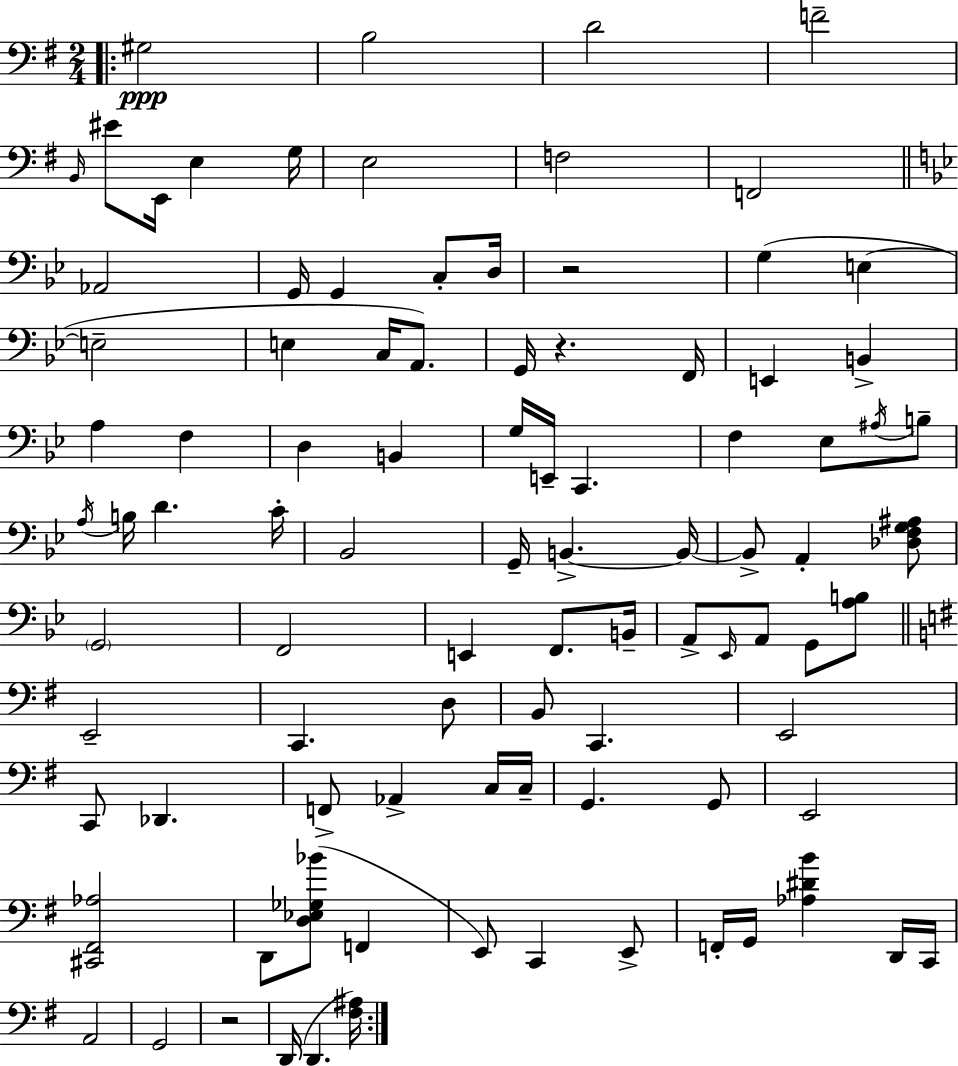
{
  \clef bass
  \numericTimeSignature
  \time 2/4
  \key g \major
  \repeat volta 2 { \bar ".|:" gis2\ppp | b2 | d'2 | f'2-- | \break \grace { b,16 } eis'8 e,16 e4 g16 | e2 | f2 | f,2 | \break \bar "||" \break \key g \minor aes,2 | g,16 g,4 c8-. d16 | r2 | g4( e4~ | \break e2-- | e4 c16 a,8.) | g,16 r4. f,16 | e,4 b,4-> | \break a4 f4 | d4 b,4 | g16 e,16-- c,4. | f4 ees8 \acciaccatura { ais16 } b8-- | \break \acciaccatura { a16 } b16 d'4. c'16-. | bes,2 | g,16-- b,4.->~ b,16~ | b,8-> a,4-. <des f g ais>8 | \break \parenthesize g,2 | f,2 | e,4 f,8. b,16-- | a,8-> \grace { ees,16 } a,8 g,8 <a b>8 | \break \bar "||" \break \key g \major e,2-- | c,4. d8 | b,8 c,4. | e,2 | \break c,8 des,4. | f,8-> aes,4-> c16 c16-- | g,4. g,8 | e,2 | \break <cis, fis, aes>2 | d,8 <d ees ges bes'>8( f,4 | e,8) c,4 e,8-> | f,16-. g,16 <aes dis' b'>4 d,16 c,16 | \break a,2 | g,2 | r2 | d,16( d,4. <fis ais>16) | \break }
}